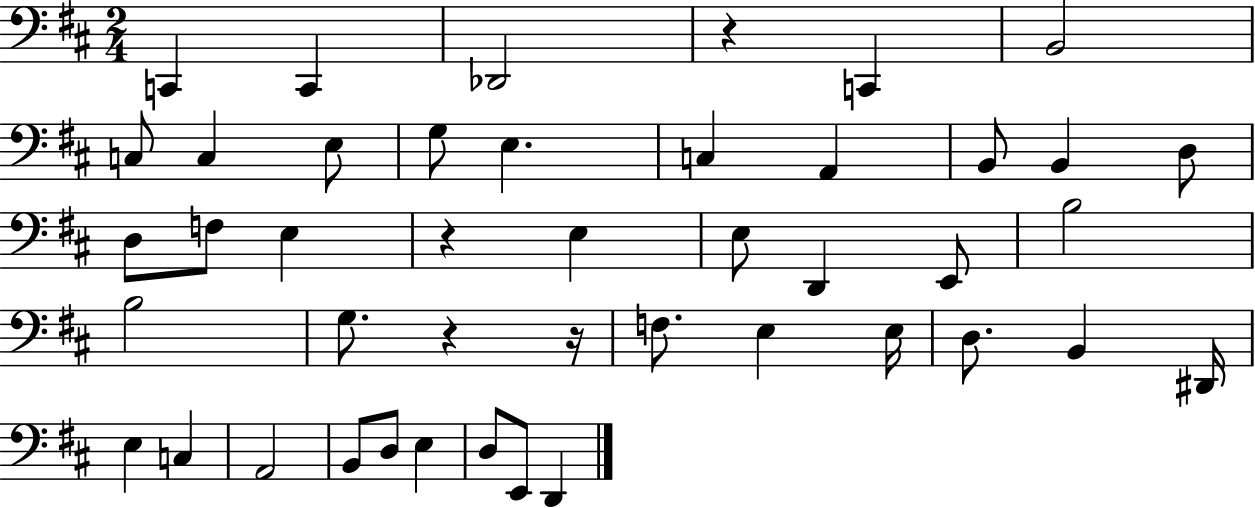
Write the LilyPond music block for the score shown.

{
  \clef bass
  \numericTimeSignature
  \time 2/4
  \key d \major
  c,4 c,4 | des,2 | r4 c,4 | b,2 | \break c8 c4 e8 | g8 e4. | c4 a,4 | b,8 b,4 d8 | \break d8 f8 e4 | r4 e4 | e8 d,4 e,8 | b2 | \break b2 | g8. r4 r16 | f8. e4 e16 | d8. b,4 dis,16 | \break e4 c4 | a,2 | b,8 d8 e4 | d8 e,8 d,4 | \break \bar "|."
}